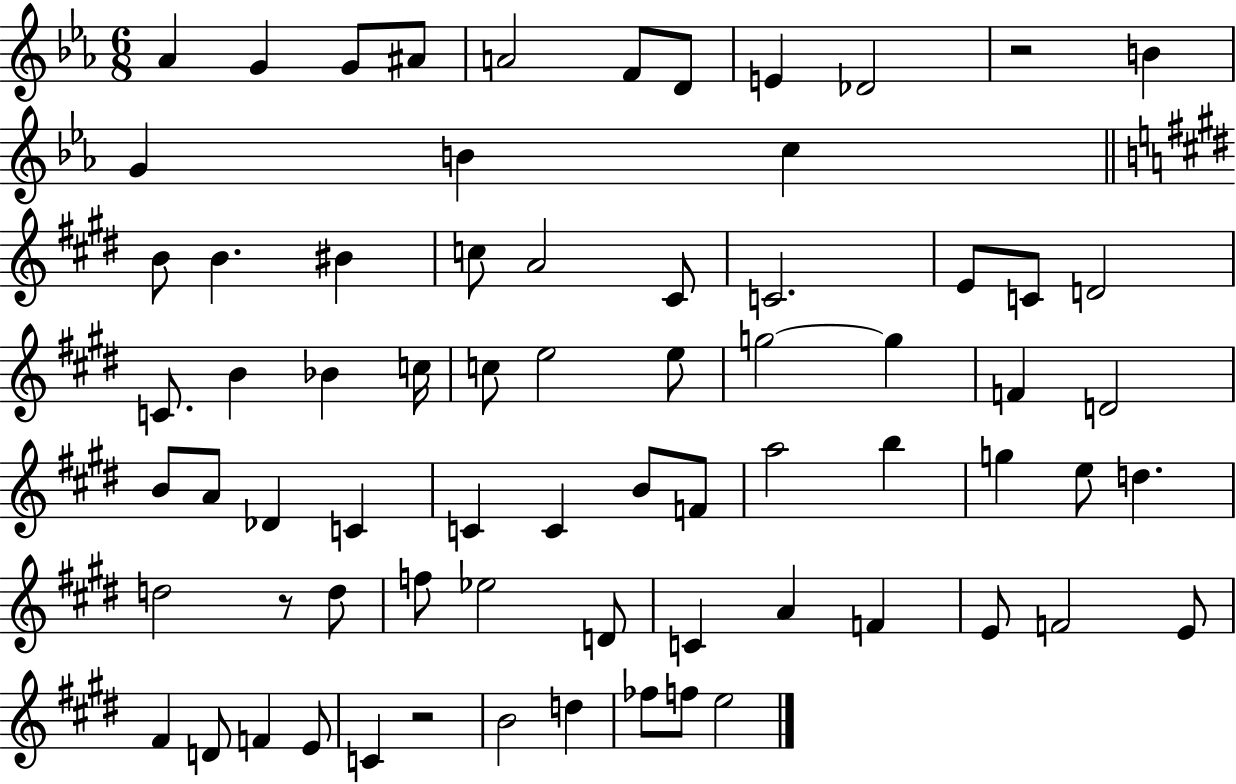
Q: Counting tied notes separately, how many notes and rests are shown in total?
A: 71